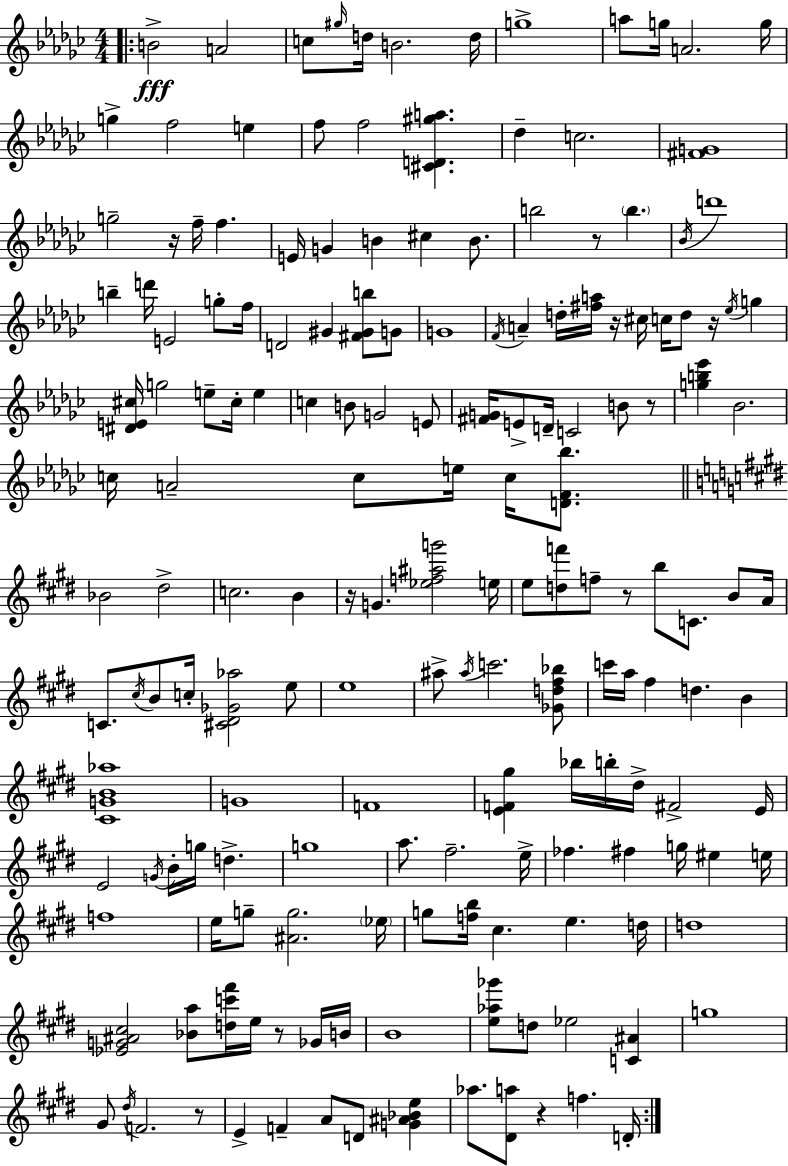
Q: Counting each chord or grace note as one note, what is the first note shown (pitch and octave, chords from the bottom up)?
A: B4